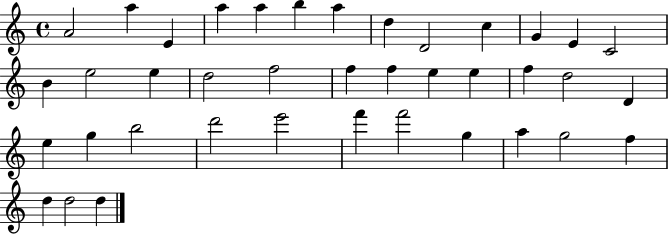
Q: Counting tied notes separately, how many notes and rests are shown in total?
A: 39